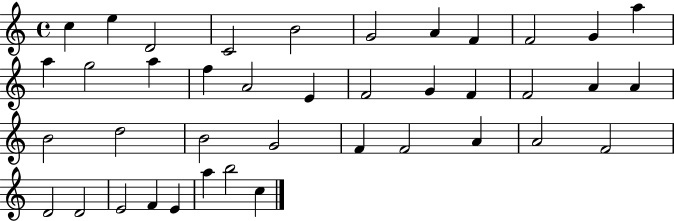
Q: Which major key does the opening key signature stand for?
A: C major